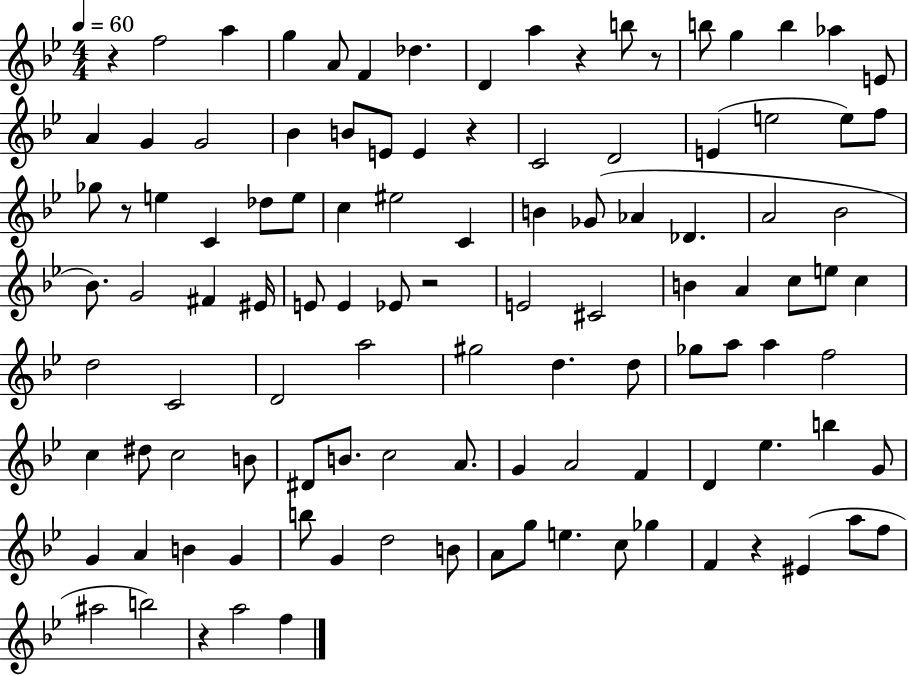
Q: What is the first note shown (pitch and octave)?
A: F5